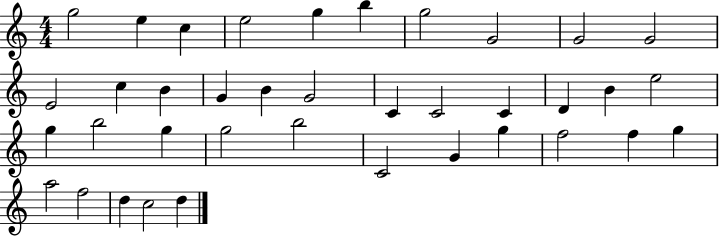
G5/h E5/q C5/q E5/h G5/q B5/q G5/h G4/h G4/h G4/h E4/h C5/q B4/q G4/q B4/q G4/h C4/q C4/h C4/q D4/q B4/q E5/h G5/q B5/h G5/q G5/h B5/h C4/h G4/q G5/q F5/h F5/q G5/q A5/h F5/h D5/q C5/h D5/q